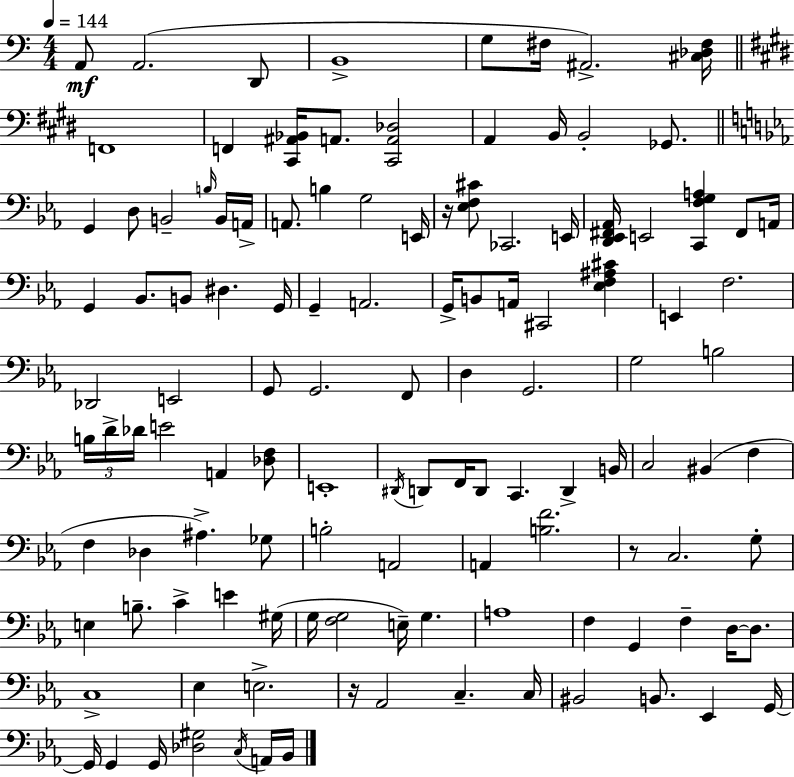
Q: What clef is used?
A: bass